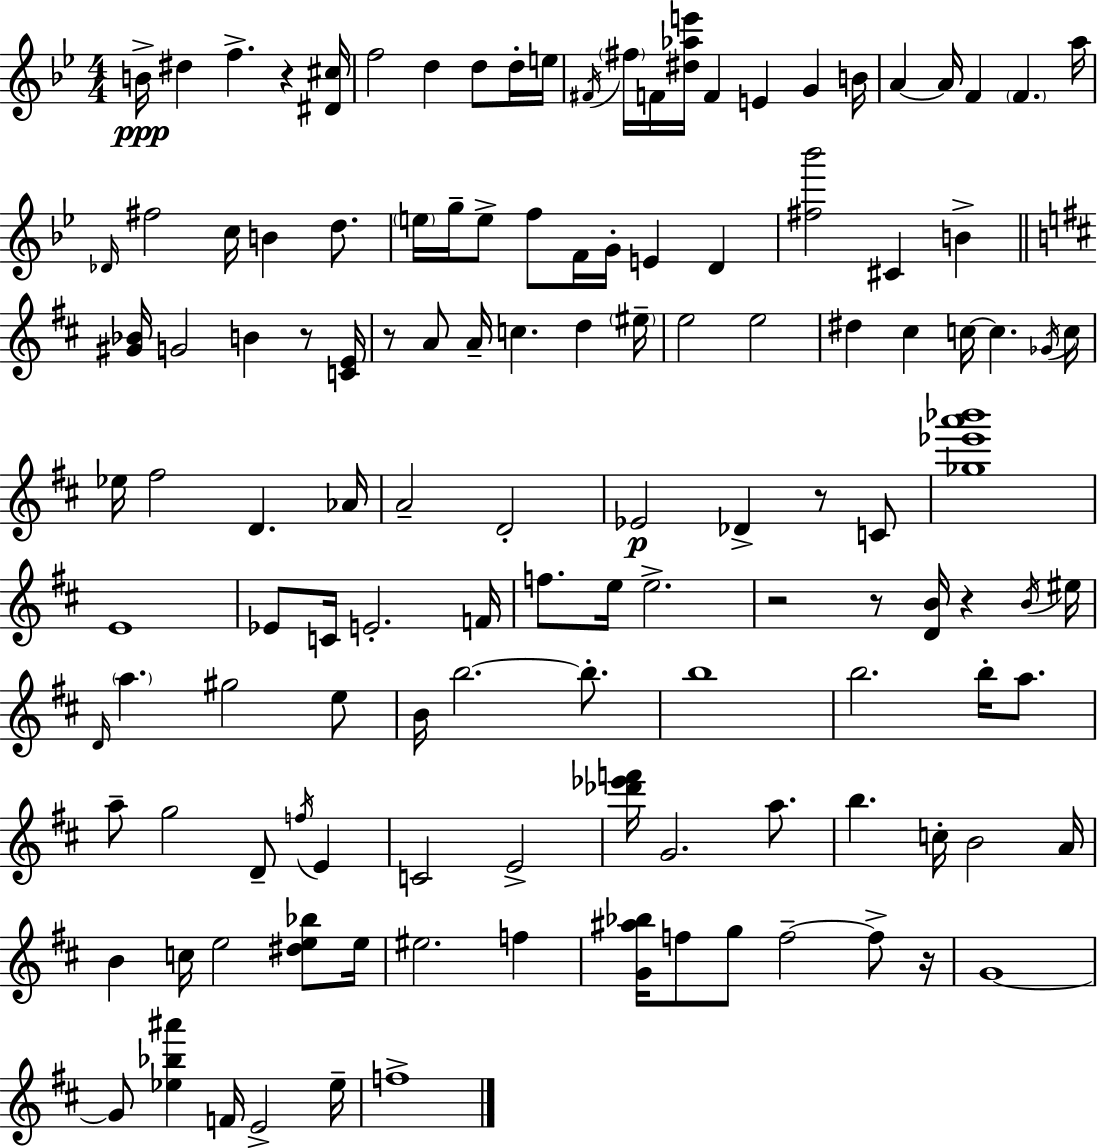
B4/s D#5/q F5/q. R/q [D#4,C#5]/s F5/h D5/q D5/e D5/s E5/s {F#4/s} F#5/s F4/s [D#5,Ab5,E6]/s F4/q E4/q G4/q B4/s A4/q A4/s F4/q F4/q. A5/s {Db4/s} F#5/h C5/s B4/q D5/e. E5/s G5/s E5/e F5/e F4/s G4/s E4/q D4/q [F#5,Bb6]/h C#4/q B4/q [G#4,Bb4]/s G4/h B4/q R/e [C4,E4]/s R/e A4/e A4/s C5/q. D5/q E#5/s E5/h E5/h D#5/q C#5/q C5/s C5/q. {Gb4/s} C5/s Eb5/s F#5/h D4/q. Ab4/s A4/h D4/h Eb4/h Db4/q R/e C4/e [Gb5,Eb6,A6,Bb6]/w E4/w Eb4/e C4/s E4/h. F4/s F5/e. E5/s E5/h. R/h R/e [D4,B4]/s R/q {B4/s} E#5/s {D4/s} A5/q. G#5/h E5/e B4/s B5/h. B5/e. B5/w B5/h. B5/s A5/e. A5/e G5/h D4/e {F5/s} E4/q C4/h E4/h [Db6,Eb6,F6]/s G4/h. A5/e. B5/q. C5/s B4/h A4/s B4/q C5/s E5/h [D#5,E5,Bb5]/e E5/s E#5/h. F5/q [G4,A#5,Bb5]/s F5/e G5/e F5/h F5/e R/s G4/w G4/e [Eb5,Bb5,A#6]/q F4/s E4/h Eb5/s F5/w